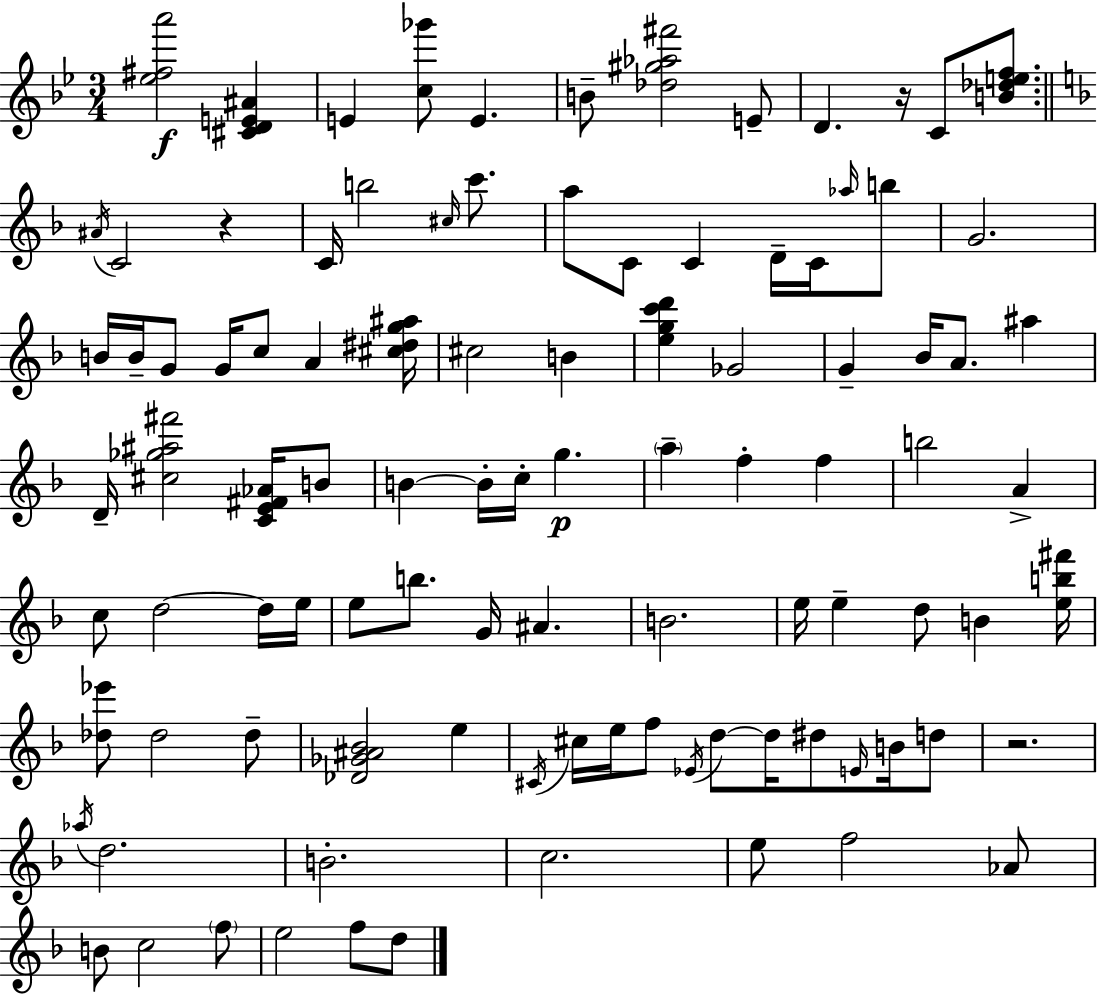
X:1
T:
M:3/4
L:1/8
K:Gm
!f![e^fa']4 [^CD=E^A]2 | =E2 [c_g'] =E3 | !tenuto!=B [_d^g_a^f']4 !tenuto!=E | D3 z/2 C [=B_d=ef]3/2 ||
K:Dm
{/^A/2} C4 z2 | C/2 =b4 {^c/2} =c'3/2 | a C C2 !tenuto!D/2 C/2 {_a/2} =b | G6 |
=B/2 !tenuto!=B/2 G G/2 c A2 [^c^dg^a]/2 | ^c4 =B2 | [egc'd']2 _G4 | !tenuto!G2 B/2 A3/2 ^a2 |
!tenuto!D/2 [^c_g^a^f']4 [=CE^F_A]/2 =B | =B2- .=B/2 .c/2 !p!g3 | !tenuto!a2 .f2 f2 | =b4 !accent!A2 |
c d4- d/2 e/2 | e =b3/2 G/2 ^A3 | =B6 | e/2 !tenuto!e2 d =B2 [e=b^f']/2 |
[_d_e'] _d4 !tenuto!_d | [_D_G^AB]4 e2 | {/^C/2} ^c/2 e/2 f {/_E/2} d- d/2 ^d {=E/2} =B/2 =d | z6 |
{/_a/2} d6 | .=B6 | c6 | e f4 _A |
=B c4 f | e4 f d |]